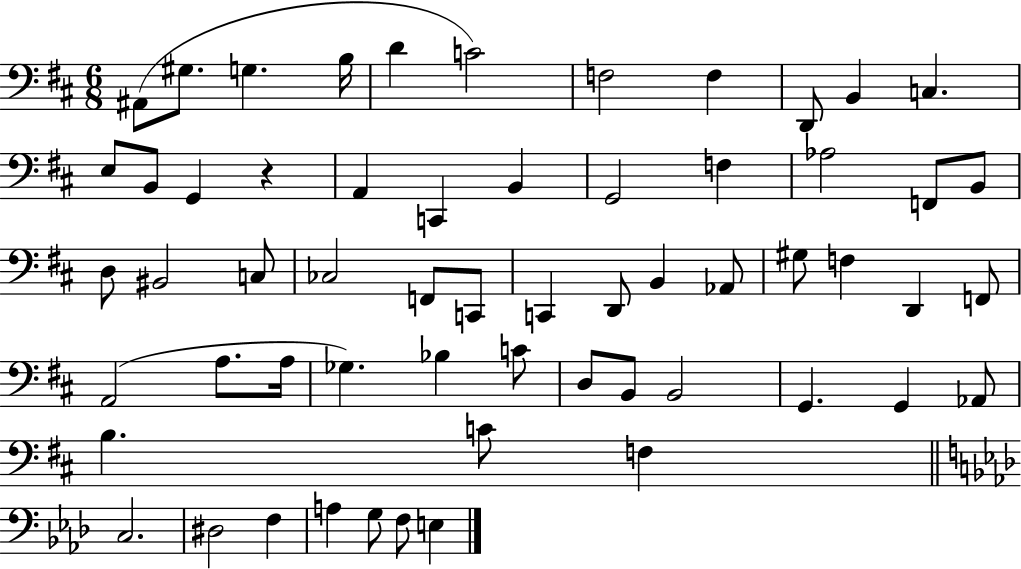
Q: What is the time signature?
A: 6/8